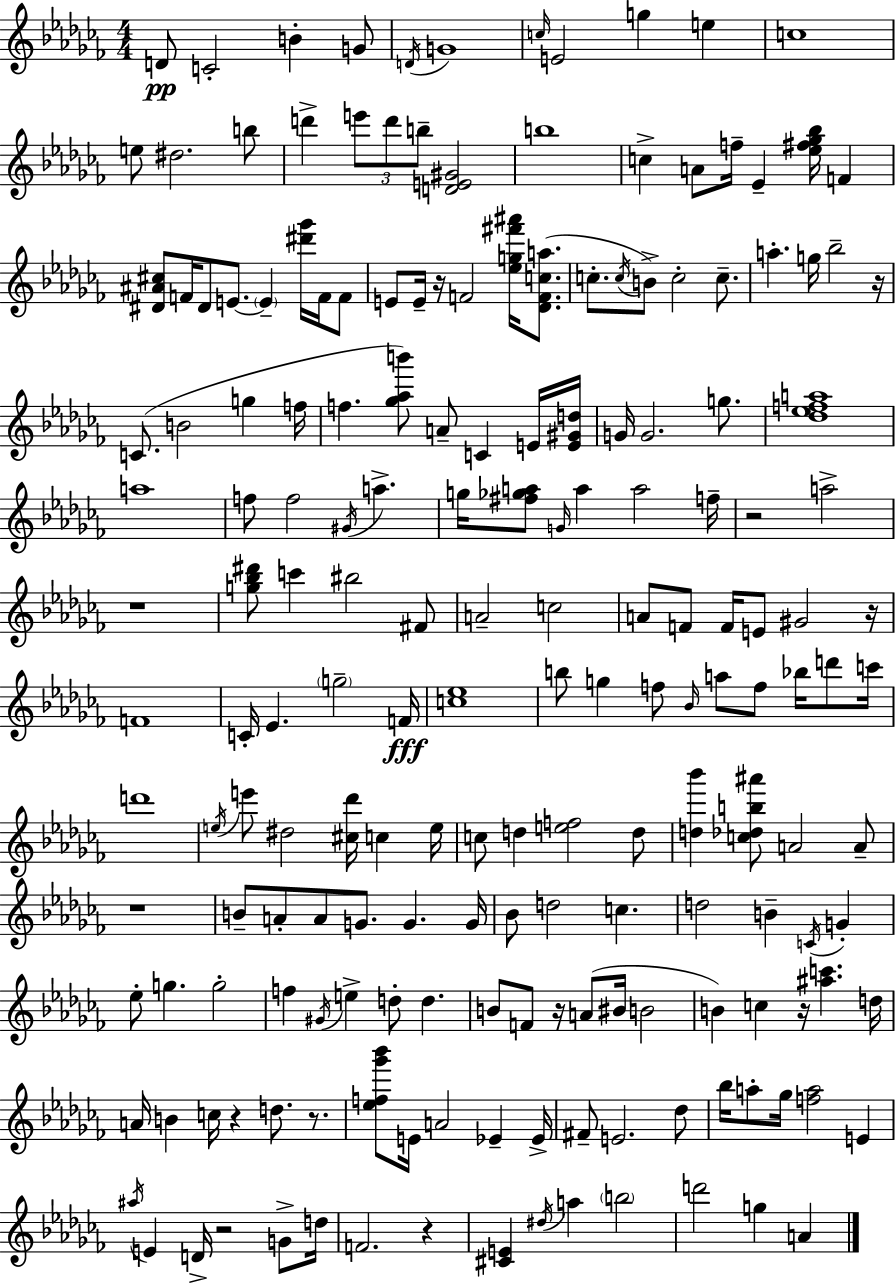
D4/e C4/h B4/q G4/e {D4/s} G4/w {C5/s} E4/h G5/q E5/q C5/w E5/e D#5/h. B5/e D6/q 3(E6/e D6/e B5/e) [D4,E4,G#4]/h B5/w C5/q A4/e F5/s Eb4/q [Eb5,F#5,Gb5,Bb5]/s F4/q [D#4,A#4,C#5]/e F4/s D#4/e E4/e. E4/q [D#6,Gb6]/s F4/s F4/e E4/e E4/s R/s F4/h [Eb5,G5,F#6,A#6]/s [Db4,F4,C5,A5]/e. C5/e. {C5/s} B4/e C5/h C5/e. A5/q. G5/s Bb5/h R/s C4/e. B4/h G5/q F5/s F5/q. [Gb5,Ab5,B6]/e A4/e C4/q E4/s [E4,G#4,D5]/s G4/s G4/h. G5/e. [Db5,Eb5,F5,A5]/w A5/w F5/e F5/h {G#4/s} A5/q. G5/s [F#5,Gb5,A5]/e {G4/s} A5/q A5/h F5/s R/h A5/h R/w [G5,Bb5,D#6]/e C6/q B#5/h F#4/e A4/h C5/h A4/e F4/e F4/s E4/e G#4/h R/s F4/w C4/s Eb4/q. G5/h F4/s [C5,Eb5]/w B5/e G5/q F5/e {Bb4/s} A5/e F5/e Bb5/s D6/e C6/s D6/w {E5/s} E6/e D#5/h [C#5,Db6]/s C5/q E5/s C5/e D5/q [E5,F5]/h D5/e [D5,Bb6]/q [C5,Db5,B5,A#6]/e A4/h A4/e R/w B4/e A4/e A4/e G4/e. G4/q. G4/s Bb4/e D5/h C5/q. D5/h B4/q {C4/s} G4/q Eb5/e G5/q. G5/h F5/q {G#4/s} E5/q D5/e D5/q. B4/e F4/e R/s A4/e B#4/s B4/h B4/q C5/q R/s [A#5,C6]/q. D5/s A4/s B4/q C5/s R/q D5/e. R/e. [Eb5,F5,Gb6,Bb6]/e E4/s A4/h Eb4/q Eb4/s F#4/e E4/h. Db5/e Bb5/s A5/e Gb5/s [F5,A5]/h E4/q {A#5/s} E4/q D4/s R/h G4/e D5/s F4/h. R/q [C#4,E4]/q {D#5/s} A5/q B5/h D6/h G5/q A4/q